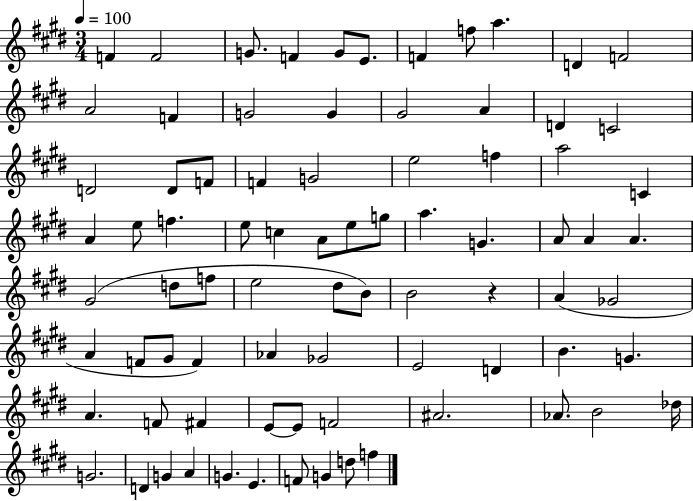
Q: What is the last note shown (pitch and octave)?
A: F5